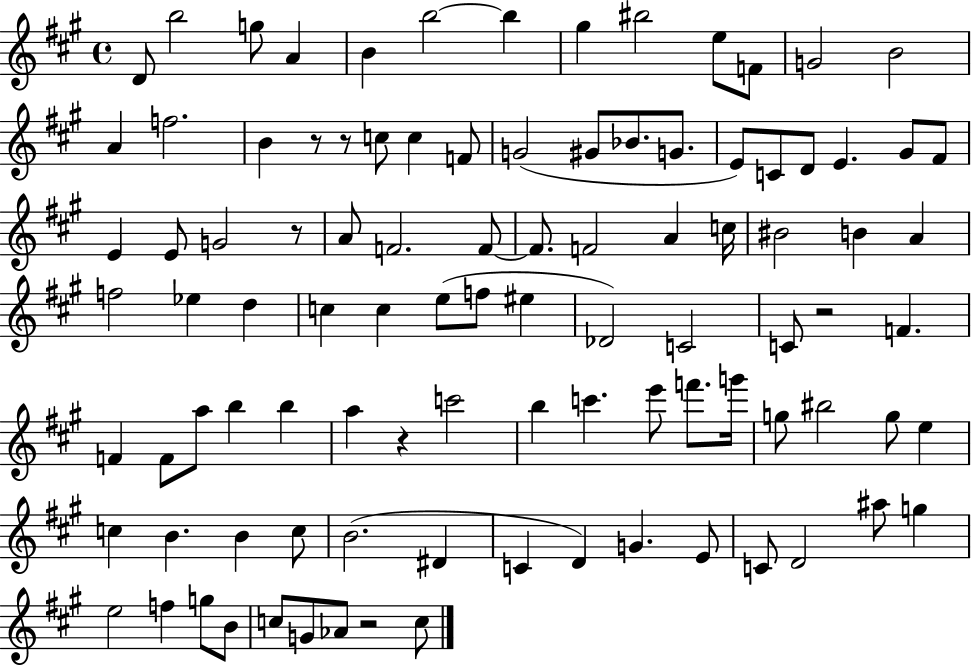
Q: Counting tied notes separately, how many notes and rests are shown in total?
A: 98